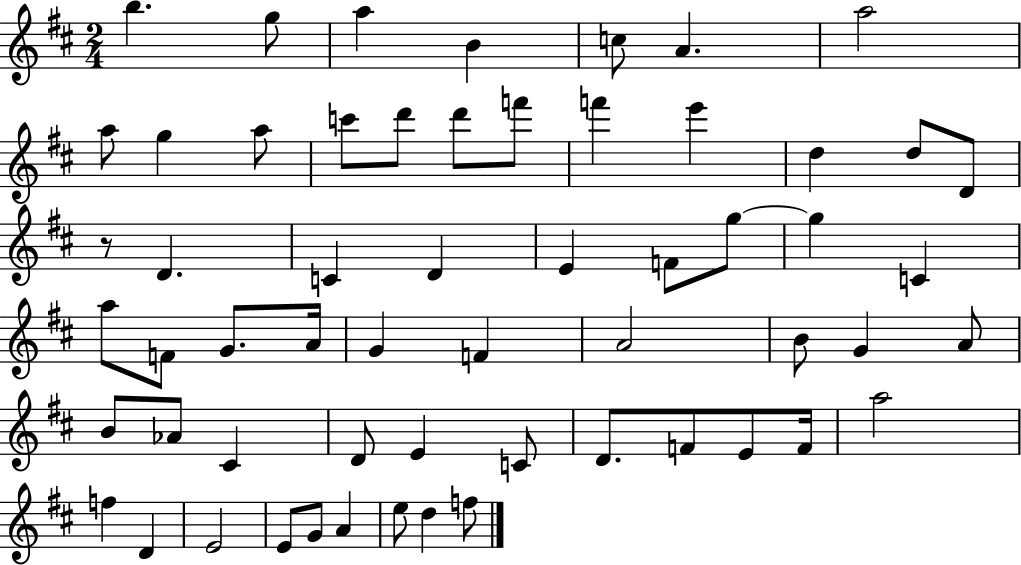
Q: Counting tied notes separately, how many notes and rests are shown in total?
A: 58